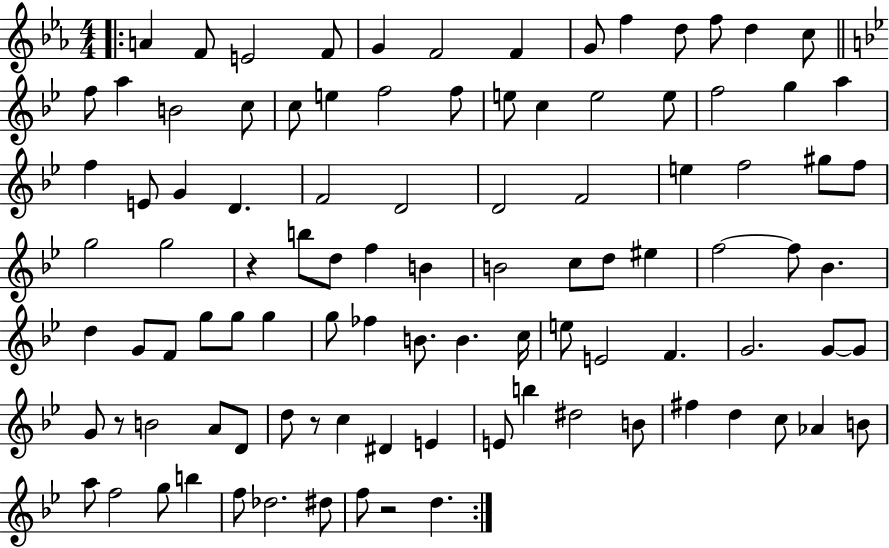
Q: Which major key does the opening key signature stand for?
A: Eb major